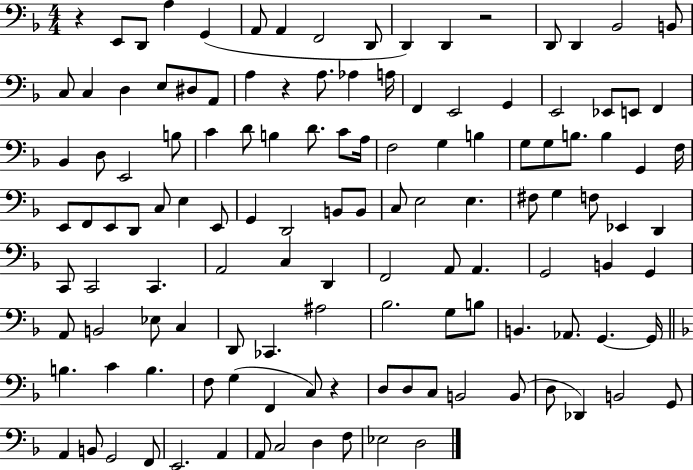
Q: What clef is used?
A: bass